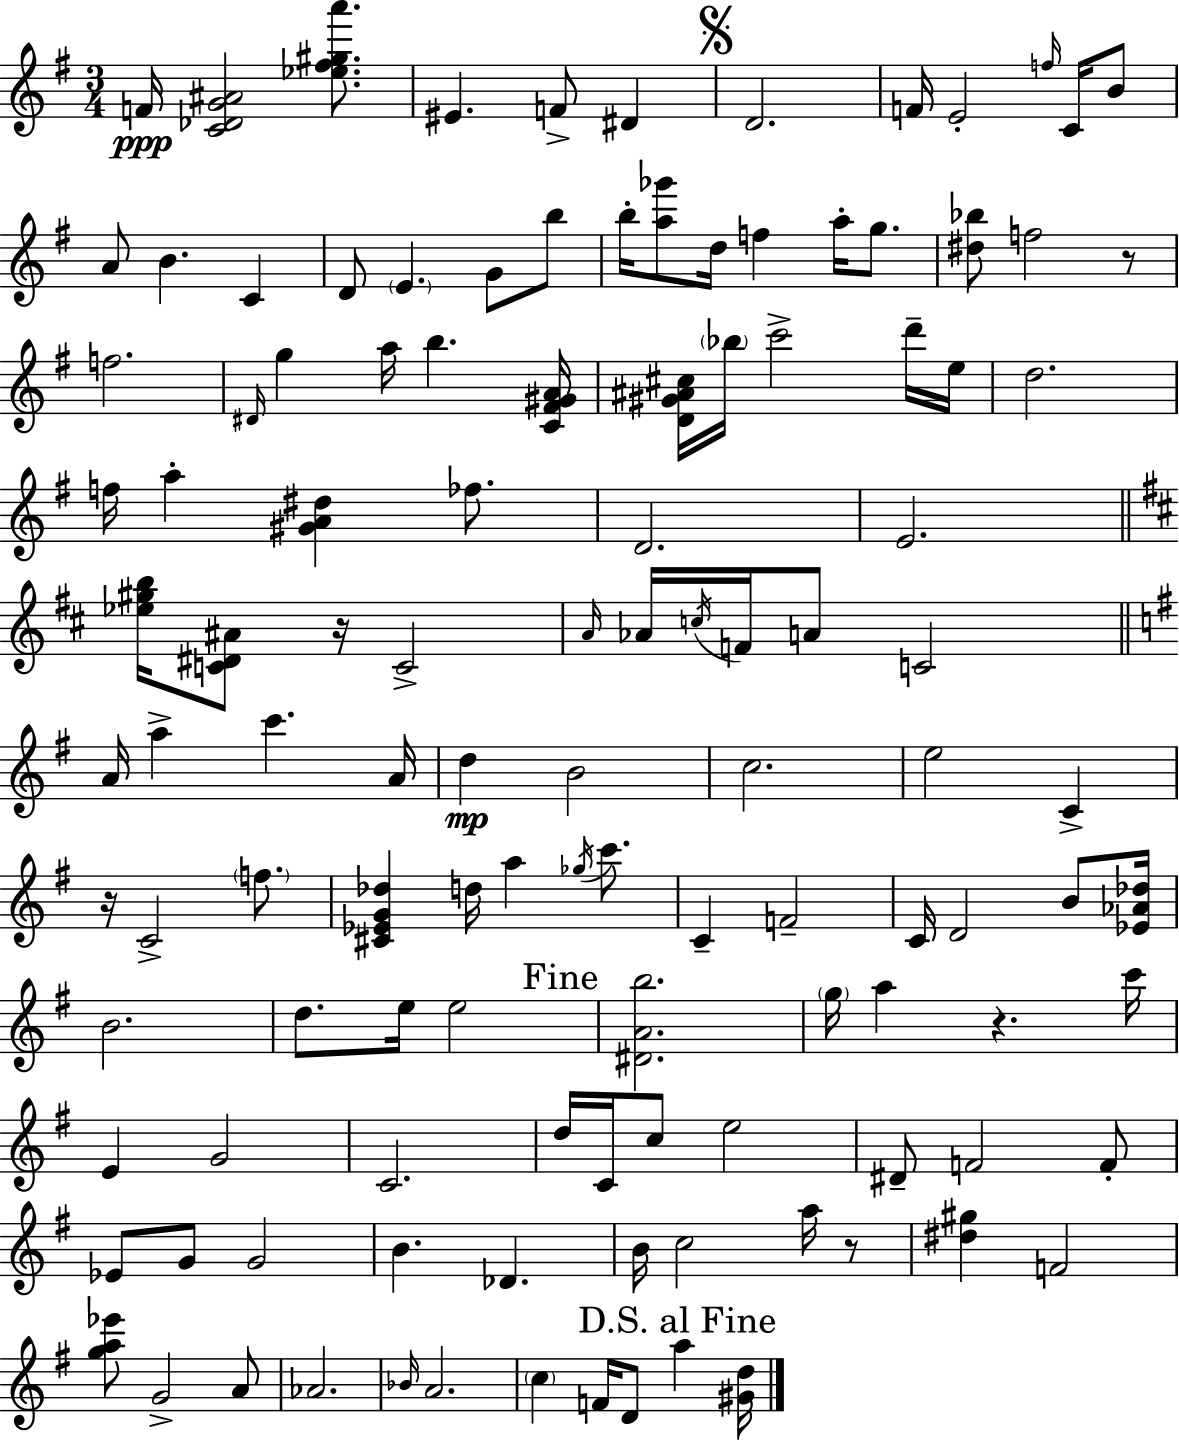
F4/s [C4,Db4,G4,A#4]/h [Eb5,F#5,G#5,A6]/e. E#4/q. F4/e D#4/q D4/h. F4/s E4/h {F5/s} C4/s B4/e A4/e B4/q. C4/q D4/e E4/q. G4/e B5/e B5/s [A5,Gb6]/e D5/s F5/q A5/s G5/e. [D#5,Bb5]/e F5/h R/e F5/h. {D#4/s} G5/q A5/s B5/q. [C4,F#4,G#4,A4]/s [D4,G#4,A#4,C#5]/s Bb5/s C6/h D6/s E5/s D5/h. F5/s A5/q [G#4,A4,D#5]/q Fb5/e. D4/h. E4/h. [Eb5,G#5,B5]/s [C4,D#4,A#4]/e R/s C4/h {A4/s} Ab4/s {C5/s} F4/s A4/e C4/h A4/s A5/q C6/q. A4/s D5/q B4/h C5/h. E5/h C4/q R/s C4/h F5/e. [C#4,Eb4,G4,Db5]/q D5/s A5/q {Gb5/s} C6/e. C4/q F4/h C4/s D4/h B4/e [Eb4,Ab4,Db5]/s B4/h. D5/e. E5/s E5/h [D#4,A4,B5]/h. G5/s A5/q R/q. C6/s E4/q G4/h C4/h. D5/s C4/s C5/e E5/h D#4/e F4/h F4/e Eb4/e G4/e G4/h B4/q. Db4/q. B4/s C5/h A5/s R/e [D#5,G#5]/q F4/h [G5,A5,Eb6]/e G4/h A4/e Ab4/h. {Bb4/s} A4/h. C5/q F4/s D4/e A5/q [G#4,D5]/s